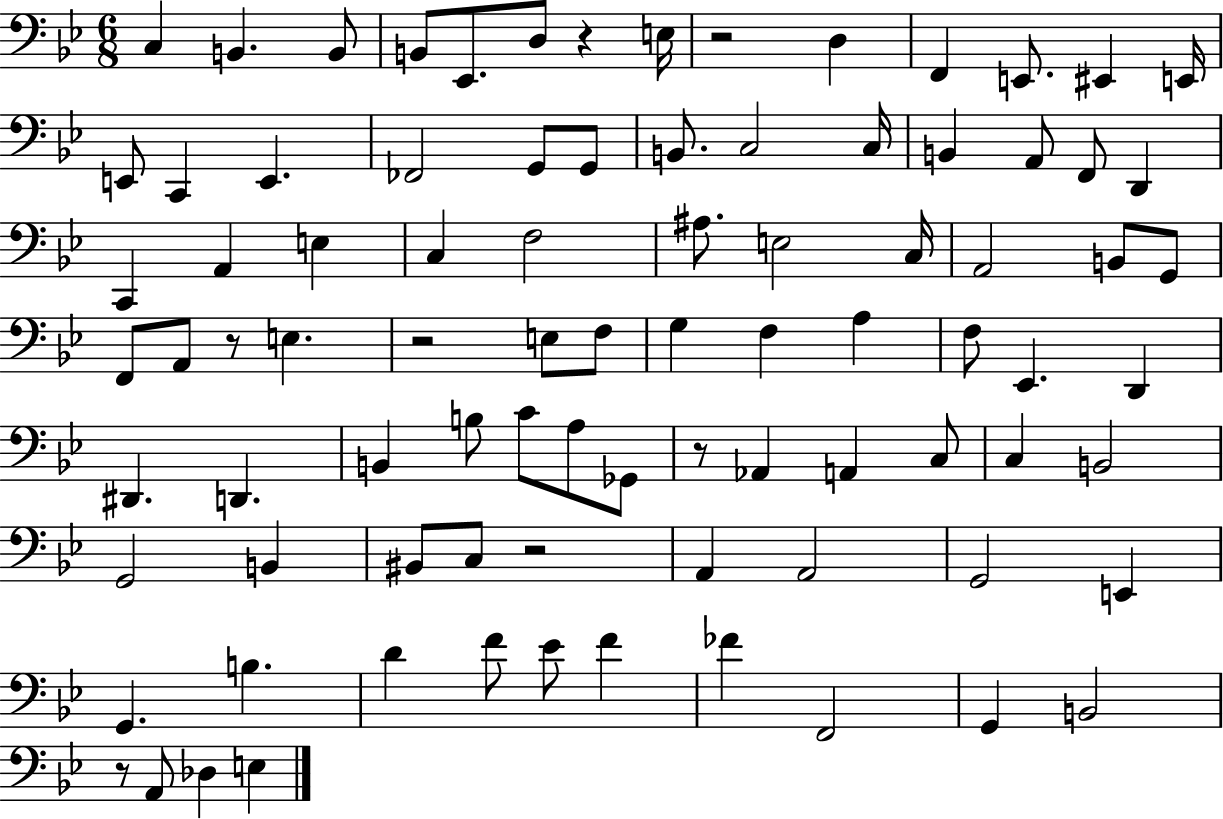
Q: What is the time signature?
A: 6/8